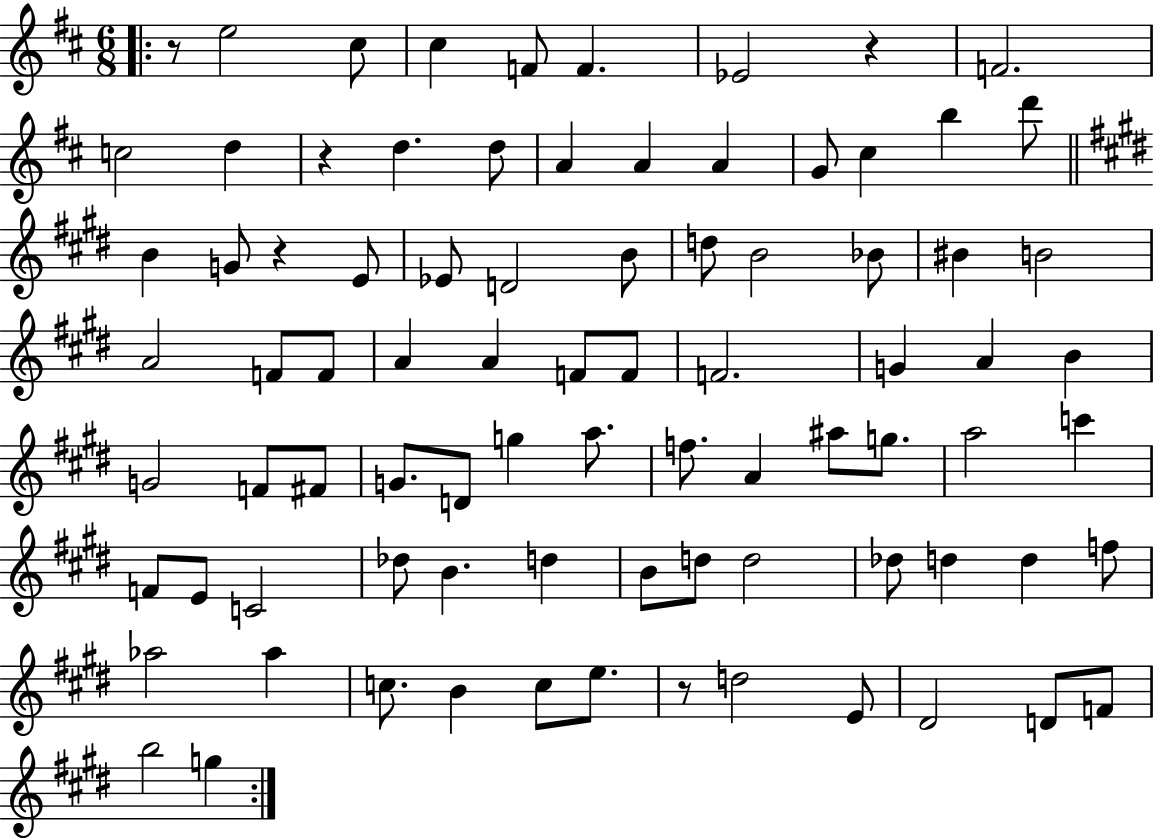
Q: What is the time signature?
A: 6/8